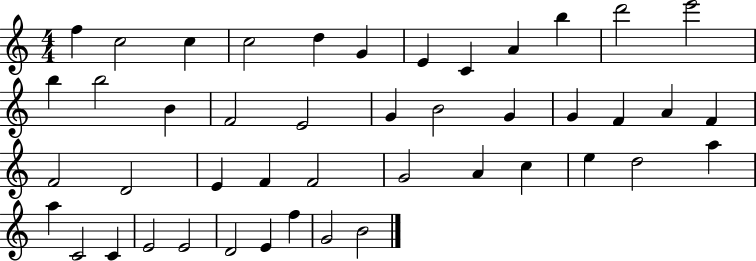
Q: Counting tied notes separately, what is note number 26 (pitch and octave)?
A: D4